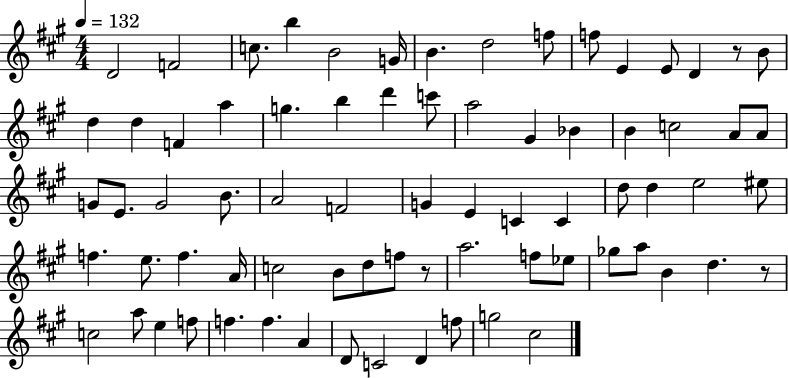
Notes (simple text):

D4/h F4/h C5/e. B5/q B4/h G4/s B4/q. D5/h F5/e F5/e E4/q E4/e D4/q R/e B4/e D5/q D5/q F4/q A5/q G5/q. B5/q D6/q C6/e A5/h G#4/q Bb4/q B4/q C5/h A4/e A4/e G4/e E4/e. G4/h B4/e. A4/h F4/h G4/q E4/q C4/q C4/q D5/e D5/q E5/h E#5/e F5/q. E5/e. F5/q. A4/s C5/h B4/e D5/e F5/e R/e A5/h. F5/e Eb5/e Gb5/e A5/e B4/q D5/q. R/e C5/h A5/e E5/q F5/e F5/q. F5/q. A4/q D4/e C4/h D4/q F5/e G5/h C#5/h